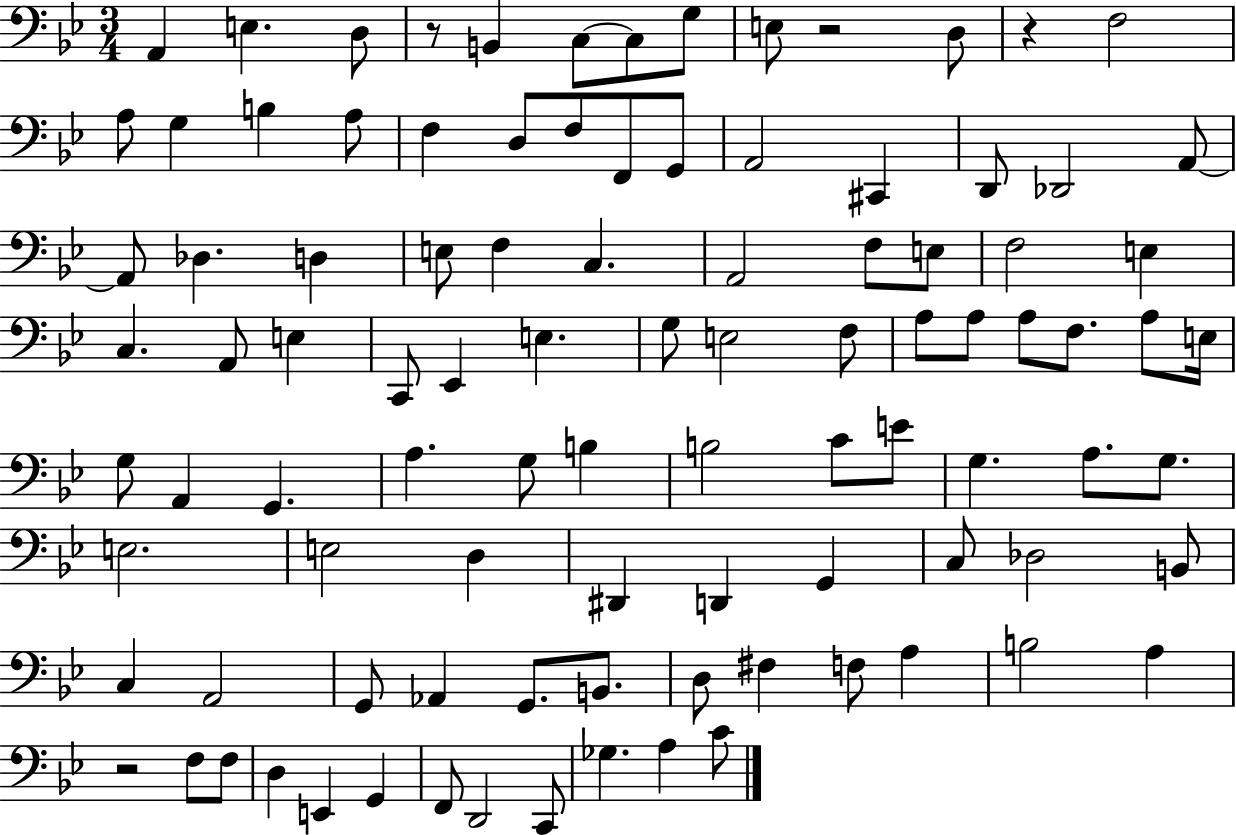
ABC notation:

X:1
T:
M:3/4
L:1/8
K:Bb clef=bass
A,,2 =E,3 D, | z =B,,2 C,- C, G, | =E, z4 D, | z2 F,4 |
A, G,2 =B,2 A, | F,2 D, F, F,, G,, | A,,4 ^C,,2 | D,, _D,,4 A,,- |
A,, _D,3 =D,2 | =E, F,2 C,3 | A,,4 F, =E, | F,4 =E,2 |
C,3 A,, =E,2 | C,, E,,2 =E,3 | G, =E,4 F, | A, A, A, F,3/2 A, =E,/2 |
G, A,,2 G,,3 | A,3 G, =B,2 | =B,4 C =E | G,3 A,3/2 G,3/2 |
=E,6 | =E,4 D,2 | ^D,,2 =D,,2 G,,2 | C, _D,4 =B,, |
C,2 A,,4 | G,, _A,,2 G,,3/2 =B,,3/2 | D, ^F,2 =F, A,2 | =B,4 A,2 |
z4 F, F, | D,2 =E,,2 G,,2 | F,, D,,4 C,, | _G,3 A,2 C |]